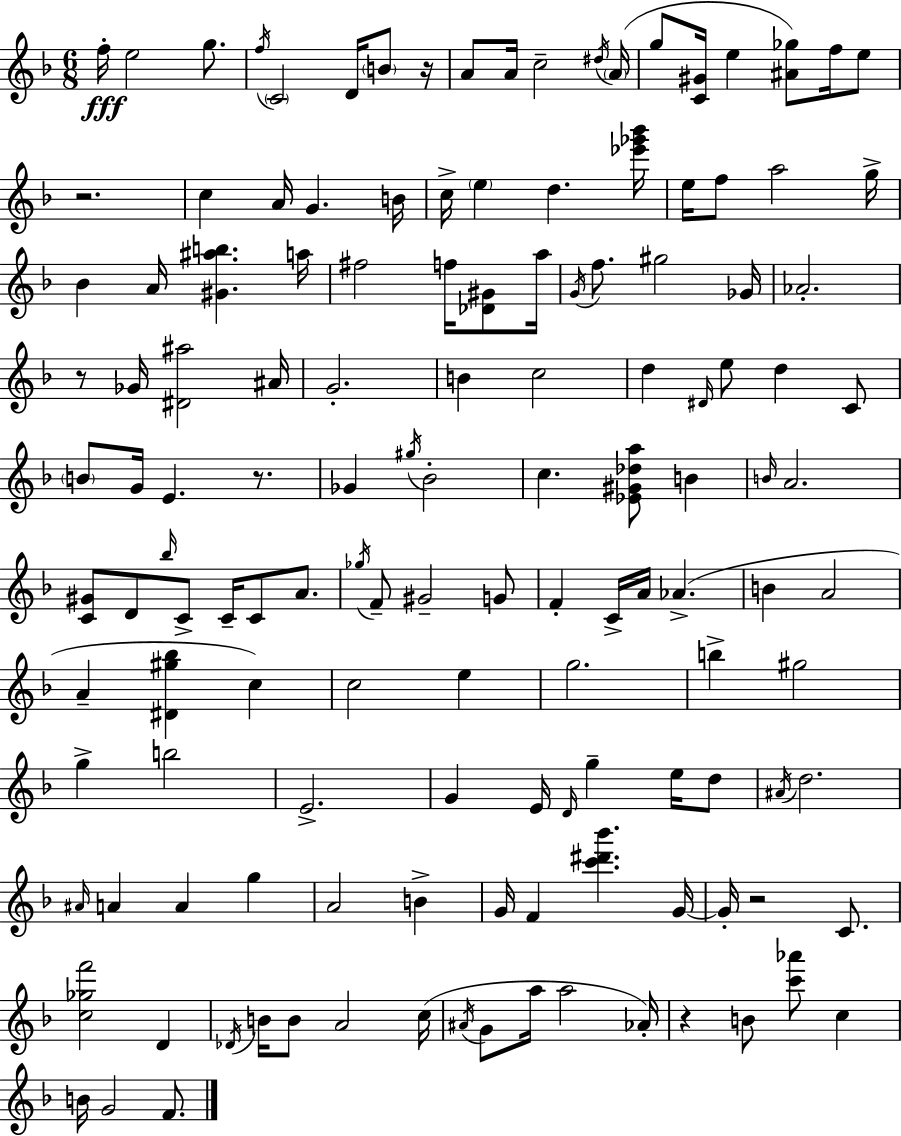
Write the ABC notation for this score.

X:1
T:
M:6/8
L:1/8
K:Dm
!fff!.f/2 e4 g3/2 | {/f/2} C4 D/2 =B z/2 | A A/2 !tenuto!c4 {/^d/2} (A/2 | g [C^G]/2 e2 [^A_g]) f/2 e |
z6 | c2 A/2 G3 =B/2 | !accent!c/2 e2 d3 [_e'_g'b']/2 | e/2 f a4 !accent!g/2 |
B2 A/2 [^G^a=b]3 =a/2 | ^f4 =f/2 [_D^G] a/2 | {/G/2} f3/2 ^g4 _G/2 | ._A6 |
z _G/2 [^D^a]4 ^A/2 | .G6 | =B2 c4 | d2 {^D/2} e =d2 C |
=B G/2 E3 z3/2 | _G2 {/^g/2} .B4 | c3 [_E^G_da] =B2 | {=B/2} A6 |
[C^G] D {b/2} !accent!C !tenuto!C/2 C A3/2 | {/_g/2} !tenuto!F !tenuto!^G4 =G | .F2 !accent!C/2 A/2 (!accent!_A3 | =B2 A4 |
!tenuto!A2 [^D^gb]2 c2) | c4 e2 | g6 | !accent!=b2 ^g4 |
!accent!g2 =b4 | !accent!E6 | G2 E/2 {D/2} !tenuto!g2 e/2 d | {/^A/2} d6 |
{^A/2} =A2 =A2 g2 | A4 !accent!=B2 | G/2 F2 [c'^d'b']3 G/2- | .G/2 z4 C3/2 |
[c_gf']4 D2 | {/_D/2} =B/2 =B A4 (c/2 | {/^A/2} G =a/2 =a4 ._A/2) | z2 =B [c'_a'] c2 |
=B/2 G4 F3/2 |]